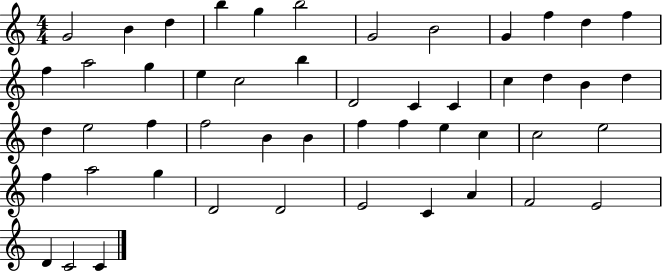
{
  \clef treble
  \numericTimeSignature
  \time 4/4
  \key c \major
  g'2 b'4 d''4 | b''4 g''4 b''2 | g'2 b'2 | g'4 f''4 d''4 f''4 | \break f''4 a''2 g''4 | e''4 c''2 b''4 | d'2 c'4 c'4 | c''4 d''4 b'4 d''4 | \break d''4 e''2 f''4 | f''2 b'4 b'4 | f''4 f''4 e''4 c''4 | c''2 e''2 | \break f''4 a''2 g''4 | d'2 d'2 | e'2 c'4 a'4 | f'2 e'2 | \break d'4 c'2 c'4 | \bar "|."
}